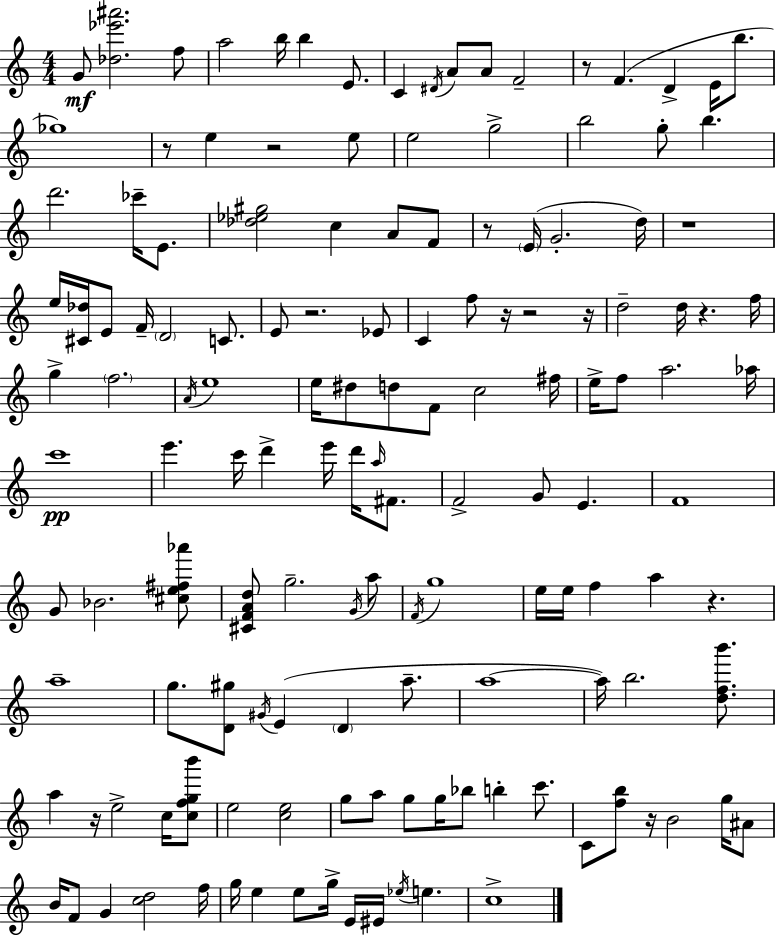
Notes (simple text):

G4/e [Db5,Eb6,A#6]/h. F5/e A5/h B5/s B5/q E4/e. C4/q {D#4/s} A4/e A4/e F4/h R/e F4/q. D4/q E4/s B5/e. Gb5/w R/e E5/q R/h E5/e E5/h G5/h B5/h G5/e B5/q. D6/h. Cb6/s E4/e. [Db5,Eb5,G#5]/h C5/q A4/e F4/e R/e E4/s G4/h. D5/s R/w E5/s [C#4,Db5]/s E4/e F4/s D4/h C4/e. E4/e R/h. Eb4/e C4/q F5/e R/s R/h R/s D5/h D5/s R/q. F5/s G5/q F5/h. {A4/s} E5/w E5/s D#5/e D5/e F4/e C5/h F#5/s E5/s F5/e A5/h. Ab5/s C6/w E6/q. C6/s D6/q E6/s D6/s {A5/s} F#4/e. F4/h G4/e E4/q. F4/w G4/e Bb4/h. [C#5,E5,F#5,Ab6]/e [C#4,F4,A4,D5]/e G5/h. {G4/s} A5/e {F4/s} G5/w E5/s E5/s F5/q A5/q R/q. A5/w G5/e. [D4,G#5]/e {G#4/s} E4/q D4/q A5/e. A5/w A5/s B5/h. [D5,F5,B6]/e. A5/q R/s E5/h C5/s [C5,F5,G5,B6]/e E5/h [C5,E5]/h G5/e A5/e G5/e G5/s Bb5/e B5/q C6/e. C4/e [F5,B5]/e R/s B4/h G5/s A#4/e B4/s F4/e G4/q [C5,D5]/h F5/s G5/s E5/q E5/e G5/s E4/s E#4/s {Eb5/s} E5/q. C5/w